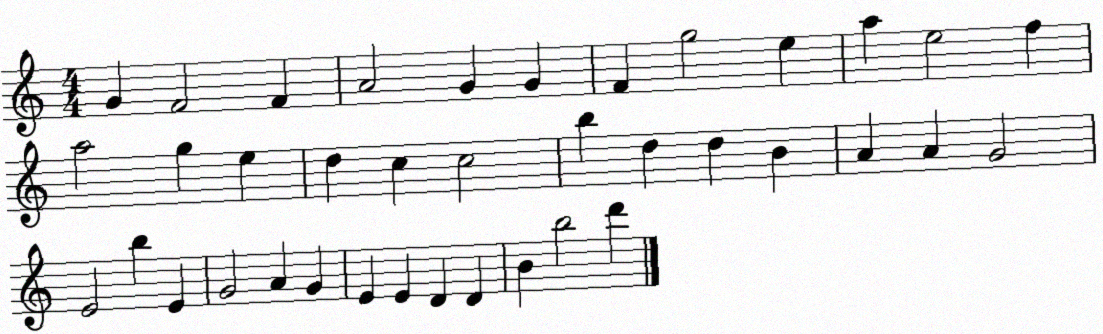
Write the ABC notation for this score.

X:1
T:
M:4/4
L:1/8
K:C
G2 F4 F2 | A4 G2 G2 | F2 g4 e2 | a2 e4 f2 |
a4 g2 e2 | d2 c2 c4 | b2 d2 d2 B2 | A2 A2 G4 |
E4 b2 E2 | G4 A2 G2 | E2 E2 D2 D2 | B2 b4 d'2 |]